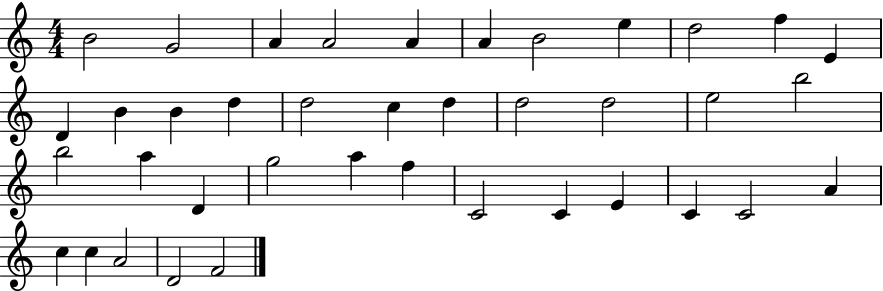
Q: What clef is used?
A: treble